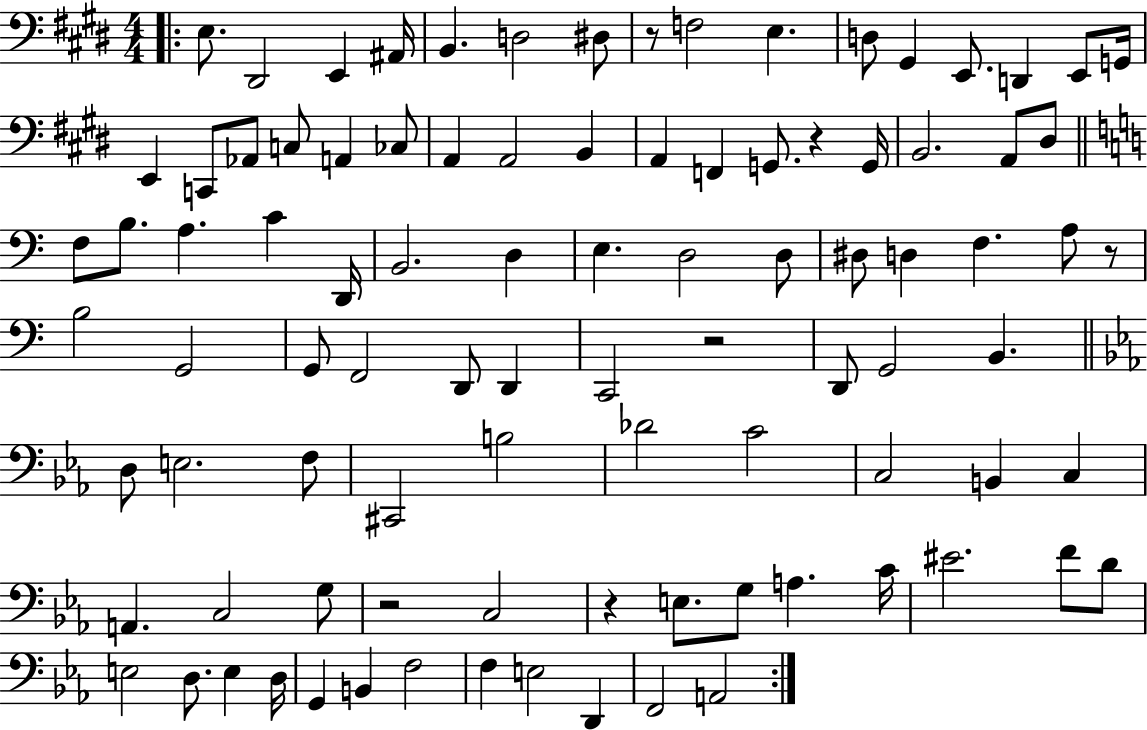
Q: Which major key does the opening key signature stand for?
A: E major